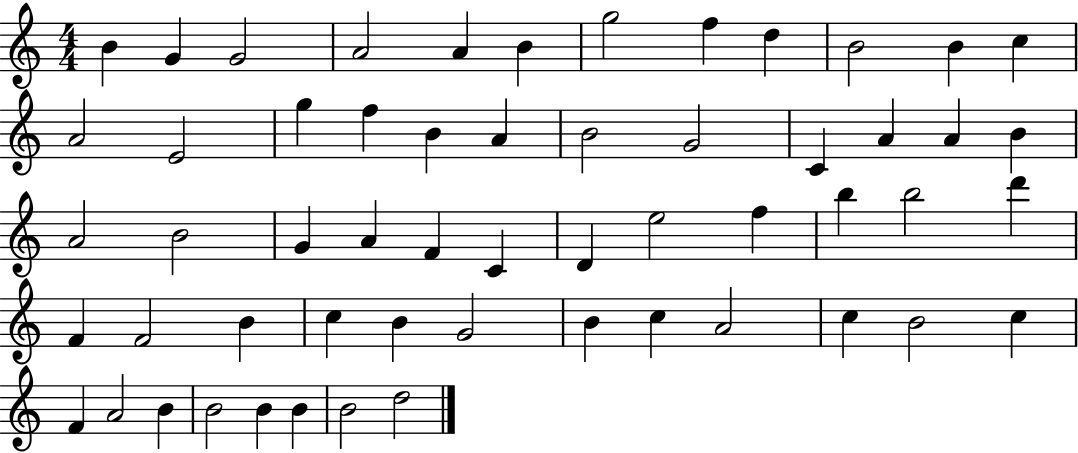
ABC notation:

X:1
T:
M:4/4
L:1/8
K:C
B2 G2 G4 | A4 A2 B2 | g4 f2 d2 | B4 B2 c2 |
A4 E4 | g2 f2 B2 A2 | B4 G4 | C2 A2 A2 B2 |
A4 B4 | G2 A2 F2 C2 | D2 e4 f2 | b2 b4 d'2 |
F2 F4 B2 | c2 B2 G4 | B2 c2 A4 | c2 B4 c2 |
F2 A4 B2 | B4 B2 B2 | B4 d4 |]